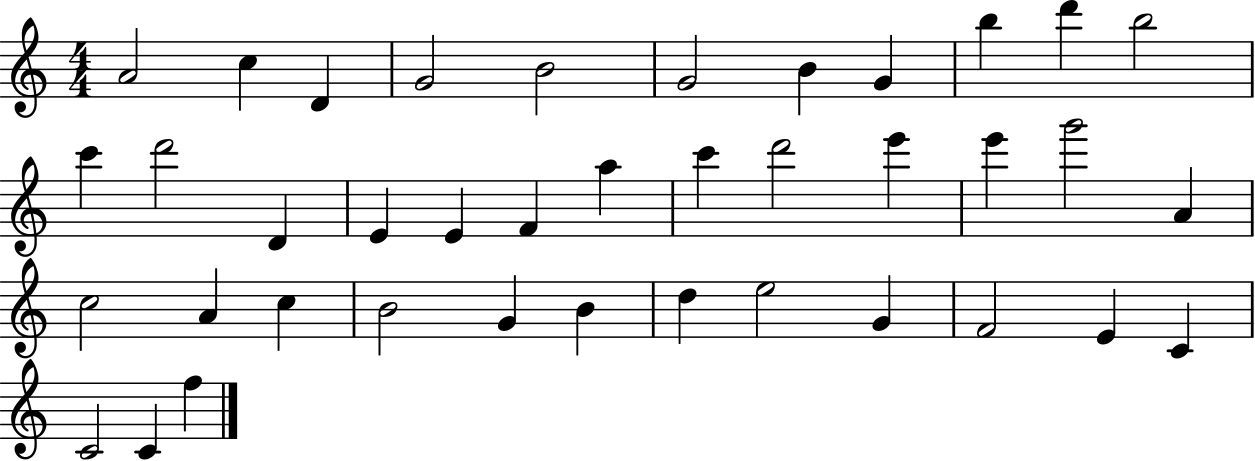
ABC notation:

X:1
T:
M:4/4
L:1/8
K:C
A4 c2 D2 | G4 B4 | G4 B2 G2 | b2 d'2 b4 |
c'2 d'4 D2 | E2 E2 F2 a2 | c'2 d'4 e'2 | e'2 g'4 A2 |
c4 A2 c2 | B4 G2 B2 | d2 e4 G2 | F4 E2 C2 |
C4 C2 f2 |]